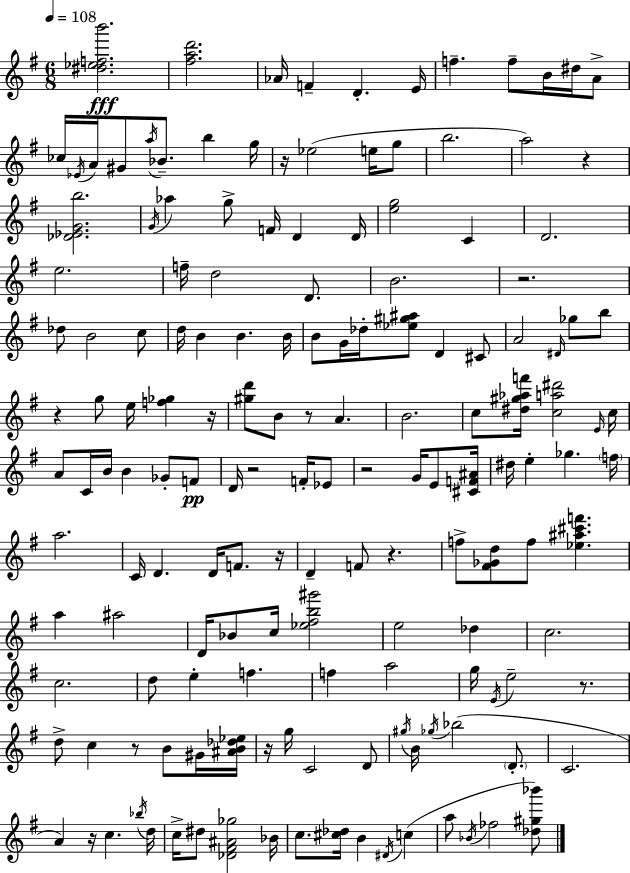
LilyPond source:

{
  \clef treble
  \numericTimeSignature
  \time 6/8
  \key g \major
  \tempo 4 = 108
  <dis'' ees'' f'' b'''>2.\fff | <fis'' a'' d'''>2. | aes'16 f'4-- d'4.-. e'16 | f''4.-- f''8-- b'16 dis''16 a'8-> | \break ces''16 \acciaccatura { ees'16 } a'16 gis'8 \acciaccatura { a''16 } bes'8.-- b''4 g''16 | r16 ees''2( e''16 g''8 | b''2. | a''2) r4 | \break <des' ees' g' b''>2. | \acciaccatura { g'16 } aes''4 g''8-> f'16 d'4 d'16 | <e'' g''>2 c'4 | d'2. | \break e''2. | f''16-- d''2 d'8. | b'2. | r2. | \break des''8 b'2 c''8 | d''16 b'4 b'4. b'16 | b'8 g'16 des''16-. <ees'' gis'' ais''>8 d'4 cis'8 | a'2 \grace { dis'16 } ges''8 b''8 | \break r4 g''8 e''16 <f'' ges''>4 r16 | <gis'' d'''>8 b'8 r8 a'4. | b'2. | c''8 <dis'' gis'' aes'' f'''>16 <c'' a'' dis'''>2 \grace { e'16 } c''16 | \break a'8 c'16 b'16 b'4 ges'8-. f'8\pp | d'16 r2 f'16-. ees'8 | r2 g'16 e'8 <cis' f' ais'>16 | dis''16 e''4-. ges''4. \parenthesize f''16 | \break a''2. | c'16 d'4. d'16 f'8. r16 | d'4-- f'8 r4. | f''8-> <fis' ges' d''>8 f''8 <ees'' ais'' cis''' f'''>4. | \break a''4 ais''2 | d'16 bes'8 c''16 <ees'' fis'' b'' gis'''>2 | e''2 des''4 | c''2. | \break c''2. | d''8 e''4-. f''4. | f''4 a''2 | g''16 \acciaccatura { e'16 } e''2-- r8. | \break d''8-> c''4 r8 b'8 gis'16 <ais' b' des'' ees''>16 | r16 g''16 c'2 d'8 | \acciaccatura { gis''16 } b'16 \acciaccatura { ges''16 }( bes''2 \parenthesize d'8.-. | c'2. | \break a'4) r16 c''4. \acciaccatura { bes''16 } d''16 | c''16-> dis''8 <des' fis' ais' ges''>2 bes'16 | c''8. <cis'' des''>16 b'4 \acciaccatura { dis'16 }( c''4 | a''8 \acciaccatura { bes'16 } fes''2 <des'' gis'' bes'''>8) | \break \bar "|."
}